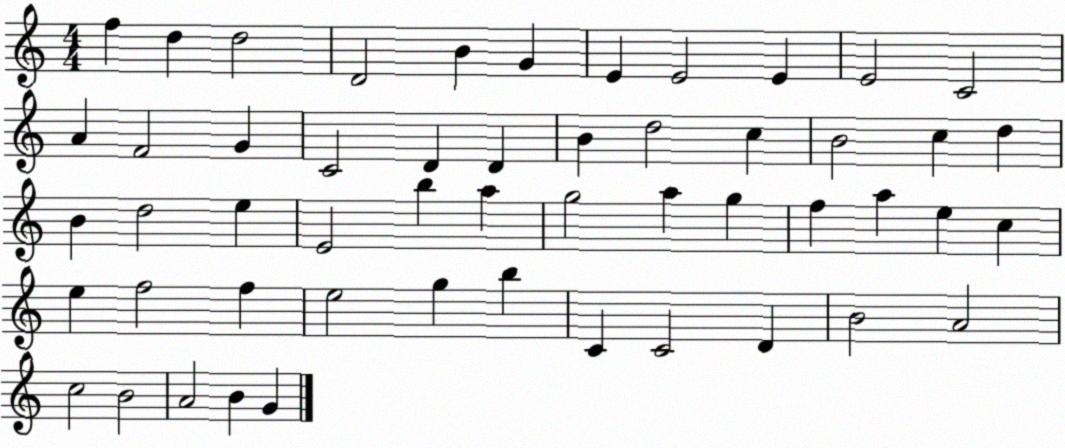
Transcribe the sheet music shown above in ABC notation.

X:1
T:
M:4/4
L:1/8
K:C
f2 d2 d4 | D4 B2 G2 | E2 E4 E2 | E4 C4 |
A2 F4 G2 | C4 D2 D2 | B2 d4 c2 | B4 c2 d2 |
B2 d4 e2 | E4 b2 a2 | g4 a2 g2 | f2 a2 e2 c2 |
e2 f4 f2 | e4 g2 b2 | C2 C4 D2 | B4 A4 |
c4 B4 | A4 B2 G2 |]